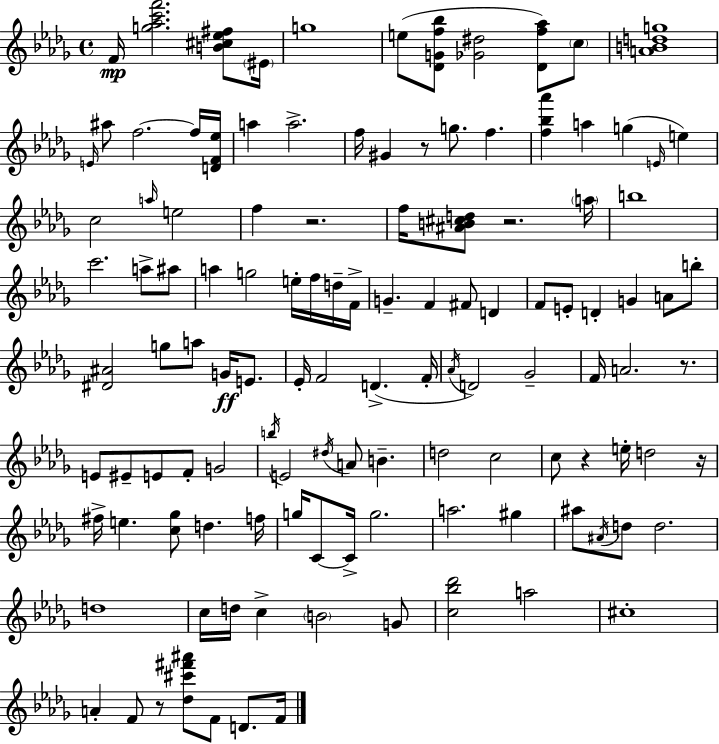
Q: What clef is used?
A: treble